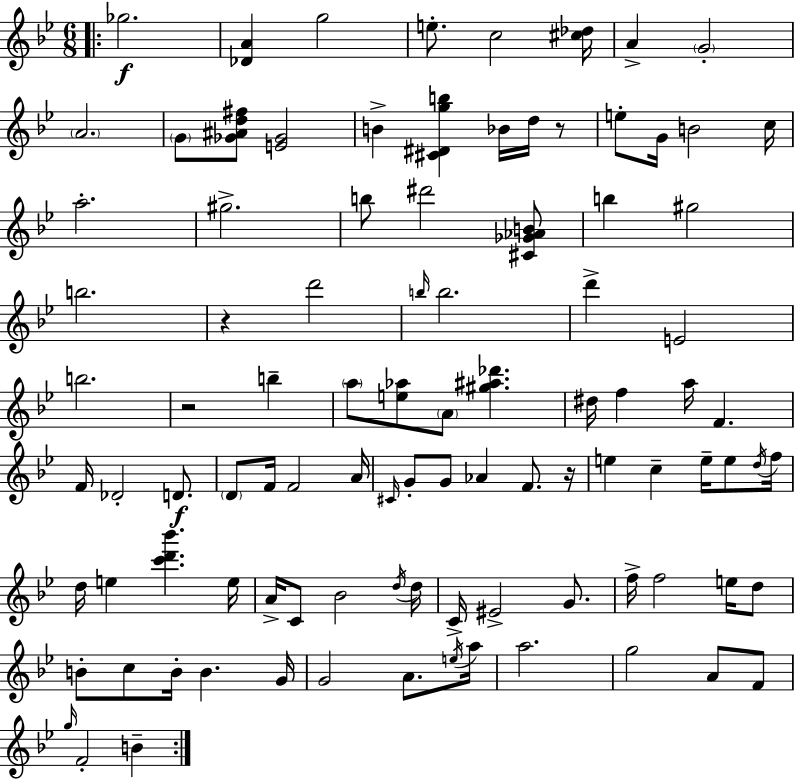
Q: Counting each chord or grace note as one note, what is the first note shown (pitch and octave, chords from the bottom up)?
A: Gb5